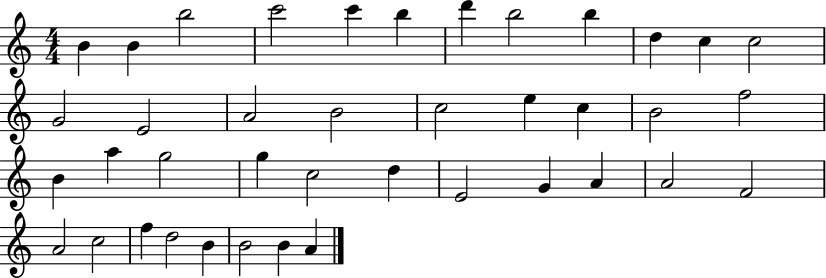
X:1
T:
M:4/4
L:1/8
K:C
B2 B2 b4 | c'4 c'2 b2 | d'2 b4 b2 | d2 c2 c4 |
G4 E4 | A4 B4 | c4 e2 c2 | B4 f4 |
B2 a2 g4 | g2 c4 d2 | E4 G2 A2 | A4 F4 |
A4 c4 | f2 d4 B2 | B4 B2 A2 |]